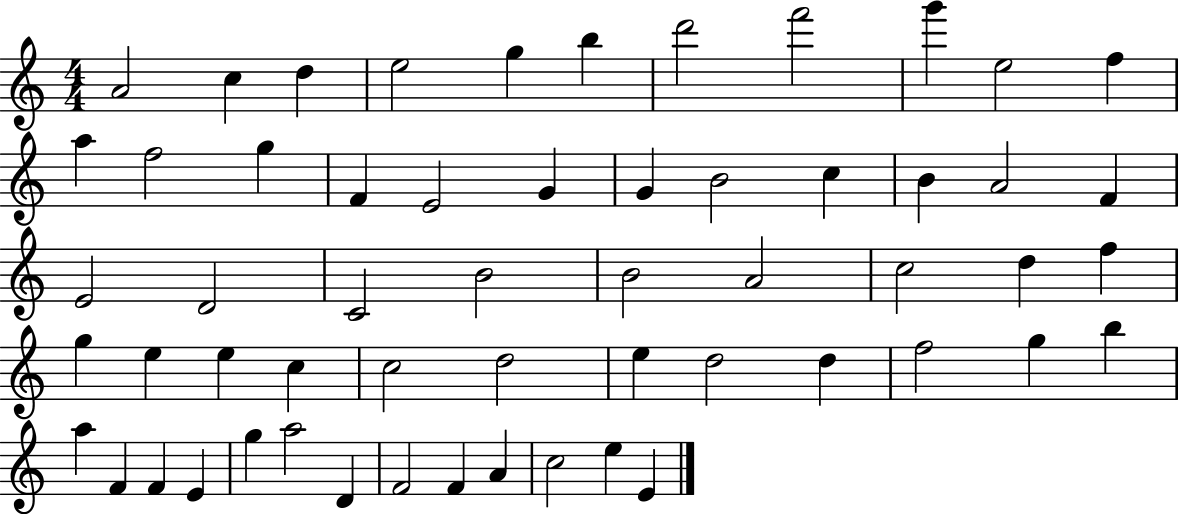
X:1
T:
M:4/4
L:1/8
K:C
A4 c2 d2 | e4 g2 b2 | d'4 f'4 | g'2 e4 f2 |
a2 f4 g2 | F2 E4 G2 | G2 B4 c2 | B2 A4 F2 |
E4 D4 | C4 B4 | B4 A4 | c4 d2 f2 |
g2 e2 e2 c2 | c4 d4 | e2 d4 d2 | f4 g2 b2 |
a2 F2 F2 E2 | g2 a4 D2 | F4 F2 A2 | c4 e2 E2 |]